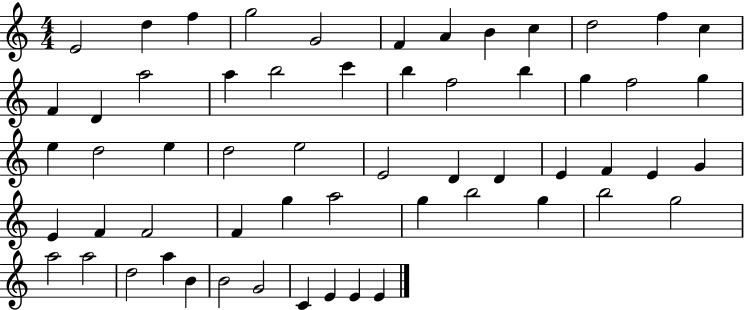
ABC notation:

X:1
T:
M:4/4
L:1/8
K:C
E4 d2 f2 | g4 G4 | F2 A2 B2 c2 | d4 f2 c2 |
F2 D2 a4 | a2 b4 c'2 | b2 f4 b2 | g2 f4 g2 |
e2 d4 e2 | d4 e4 | E4 D2 D2 | E2 F2 E2 G2 |
E2 F2 F4 | F2 g2 a4 | g2 b4 g2 | b4 g4 |
a4 a4 | d4 a2 B2 | B4 G4 | C2 E2 E2 E2 |]